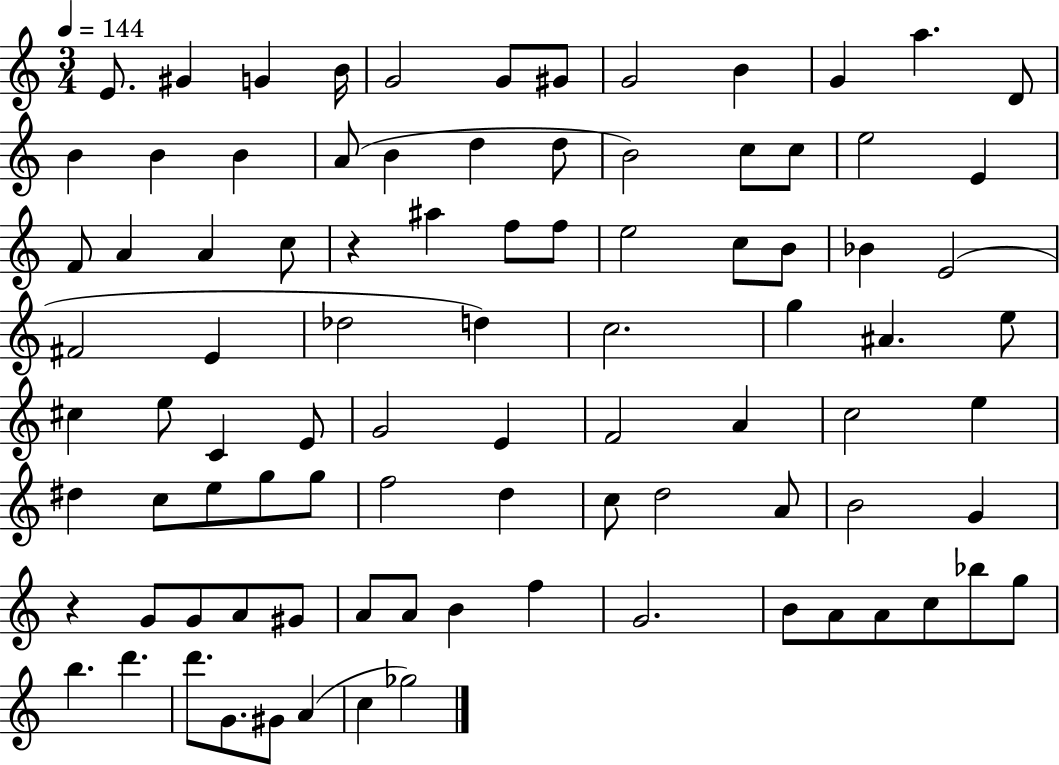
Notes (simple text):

E4/e. G#4/q G4/q B4/s G4/h G4/e G#4/e G4/h B4/q G4/q A5/q. D4/e B4/q B4/q B4/q A4/e B4/q D5/q D5/e B4/h C5/e C5/e E5/h E4/q F4/e A4/q A4/q C5/e R/q A#5/q F5/e F5/e E5/h C5/e B4/e Bb4/q E4/h F#4/h E4/q Db5/h D5/q C5/h. G5/q A#4/q. E5/e C#5/q E5/e C4/q E4/e G4/h E4/q F4/h A4/q C5/h E5/q D#5/q C5/e E5/e G5/e G5/e F5/h D5/q C5/e D5/h A4/e B4/h G4/q R/q G4/e G4/e A4/e G#4/e A4/e A4/e B4/q F5/q G4/h. B4/e A4/e A4/e C5/e Bb5/e G5/e B5/q. D6/q. D6/e. G4/e. G#4/e A4/q C5/q Gb5/h